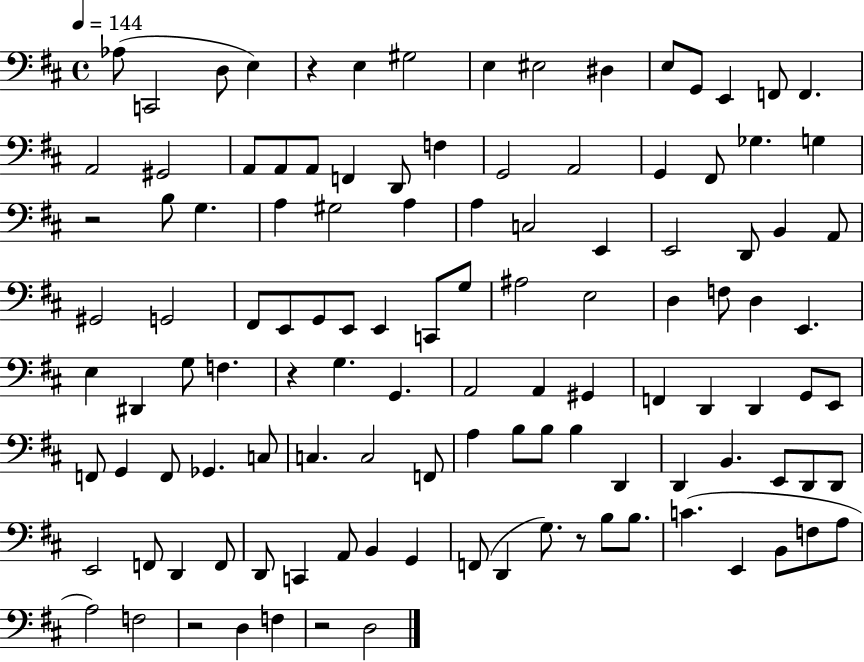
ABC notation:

X:1
T:
M:C
L:1/8
Q:1/4=144
K:D clef=bass
(_A, =C,,4 D, E,2) | z2 E,2 ^G,4 | E,2 ^E,4 ^D,2 | E, G,, E,,2 =F,, =F,,3 |
A,,4 ^G,,4 | A,, A,, A,, =F,,2 D,, =F,2 | G,,4 A,,4 | G,,2 F,, _G,3 =G,2 |
z4 B, G,3 | A,2 ^G,4 A,2 | A,2 =C,4 E,,2 | E,,4 D,, B,,2 A,, |
^G,,4 =G,,4 | F,, E,, G,, E,, E,,2 =C,, G, | ^A,4 E,4 | D,2 =F, D,2 E,,3 |
E,2 ^D,,2 G, =F,3 | z2 G,3 G,,3 | A,,4 A,,2 ^G,,2 | =F,,2 D,,2 D,,2 G,, E,, |
=F,, G,,2 =F,, _G,,3 =C, | =C,3 =C,4 =F,, | A,2 B, B, B,2 D,,2 | D,,2 B,,3 E,, D,, D,, |
E,,4 =F,, D,,2 =F,, | D,, =C,,2 A,, B,,2 G,,2 | (=F,, D,,2 G,3/2) z B, B,3/2 | (=C3 E,,2 B,, =F, A, |
A,4) =F,4 | z4 D,2 =F,2 | z4 D,4 |]